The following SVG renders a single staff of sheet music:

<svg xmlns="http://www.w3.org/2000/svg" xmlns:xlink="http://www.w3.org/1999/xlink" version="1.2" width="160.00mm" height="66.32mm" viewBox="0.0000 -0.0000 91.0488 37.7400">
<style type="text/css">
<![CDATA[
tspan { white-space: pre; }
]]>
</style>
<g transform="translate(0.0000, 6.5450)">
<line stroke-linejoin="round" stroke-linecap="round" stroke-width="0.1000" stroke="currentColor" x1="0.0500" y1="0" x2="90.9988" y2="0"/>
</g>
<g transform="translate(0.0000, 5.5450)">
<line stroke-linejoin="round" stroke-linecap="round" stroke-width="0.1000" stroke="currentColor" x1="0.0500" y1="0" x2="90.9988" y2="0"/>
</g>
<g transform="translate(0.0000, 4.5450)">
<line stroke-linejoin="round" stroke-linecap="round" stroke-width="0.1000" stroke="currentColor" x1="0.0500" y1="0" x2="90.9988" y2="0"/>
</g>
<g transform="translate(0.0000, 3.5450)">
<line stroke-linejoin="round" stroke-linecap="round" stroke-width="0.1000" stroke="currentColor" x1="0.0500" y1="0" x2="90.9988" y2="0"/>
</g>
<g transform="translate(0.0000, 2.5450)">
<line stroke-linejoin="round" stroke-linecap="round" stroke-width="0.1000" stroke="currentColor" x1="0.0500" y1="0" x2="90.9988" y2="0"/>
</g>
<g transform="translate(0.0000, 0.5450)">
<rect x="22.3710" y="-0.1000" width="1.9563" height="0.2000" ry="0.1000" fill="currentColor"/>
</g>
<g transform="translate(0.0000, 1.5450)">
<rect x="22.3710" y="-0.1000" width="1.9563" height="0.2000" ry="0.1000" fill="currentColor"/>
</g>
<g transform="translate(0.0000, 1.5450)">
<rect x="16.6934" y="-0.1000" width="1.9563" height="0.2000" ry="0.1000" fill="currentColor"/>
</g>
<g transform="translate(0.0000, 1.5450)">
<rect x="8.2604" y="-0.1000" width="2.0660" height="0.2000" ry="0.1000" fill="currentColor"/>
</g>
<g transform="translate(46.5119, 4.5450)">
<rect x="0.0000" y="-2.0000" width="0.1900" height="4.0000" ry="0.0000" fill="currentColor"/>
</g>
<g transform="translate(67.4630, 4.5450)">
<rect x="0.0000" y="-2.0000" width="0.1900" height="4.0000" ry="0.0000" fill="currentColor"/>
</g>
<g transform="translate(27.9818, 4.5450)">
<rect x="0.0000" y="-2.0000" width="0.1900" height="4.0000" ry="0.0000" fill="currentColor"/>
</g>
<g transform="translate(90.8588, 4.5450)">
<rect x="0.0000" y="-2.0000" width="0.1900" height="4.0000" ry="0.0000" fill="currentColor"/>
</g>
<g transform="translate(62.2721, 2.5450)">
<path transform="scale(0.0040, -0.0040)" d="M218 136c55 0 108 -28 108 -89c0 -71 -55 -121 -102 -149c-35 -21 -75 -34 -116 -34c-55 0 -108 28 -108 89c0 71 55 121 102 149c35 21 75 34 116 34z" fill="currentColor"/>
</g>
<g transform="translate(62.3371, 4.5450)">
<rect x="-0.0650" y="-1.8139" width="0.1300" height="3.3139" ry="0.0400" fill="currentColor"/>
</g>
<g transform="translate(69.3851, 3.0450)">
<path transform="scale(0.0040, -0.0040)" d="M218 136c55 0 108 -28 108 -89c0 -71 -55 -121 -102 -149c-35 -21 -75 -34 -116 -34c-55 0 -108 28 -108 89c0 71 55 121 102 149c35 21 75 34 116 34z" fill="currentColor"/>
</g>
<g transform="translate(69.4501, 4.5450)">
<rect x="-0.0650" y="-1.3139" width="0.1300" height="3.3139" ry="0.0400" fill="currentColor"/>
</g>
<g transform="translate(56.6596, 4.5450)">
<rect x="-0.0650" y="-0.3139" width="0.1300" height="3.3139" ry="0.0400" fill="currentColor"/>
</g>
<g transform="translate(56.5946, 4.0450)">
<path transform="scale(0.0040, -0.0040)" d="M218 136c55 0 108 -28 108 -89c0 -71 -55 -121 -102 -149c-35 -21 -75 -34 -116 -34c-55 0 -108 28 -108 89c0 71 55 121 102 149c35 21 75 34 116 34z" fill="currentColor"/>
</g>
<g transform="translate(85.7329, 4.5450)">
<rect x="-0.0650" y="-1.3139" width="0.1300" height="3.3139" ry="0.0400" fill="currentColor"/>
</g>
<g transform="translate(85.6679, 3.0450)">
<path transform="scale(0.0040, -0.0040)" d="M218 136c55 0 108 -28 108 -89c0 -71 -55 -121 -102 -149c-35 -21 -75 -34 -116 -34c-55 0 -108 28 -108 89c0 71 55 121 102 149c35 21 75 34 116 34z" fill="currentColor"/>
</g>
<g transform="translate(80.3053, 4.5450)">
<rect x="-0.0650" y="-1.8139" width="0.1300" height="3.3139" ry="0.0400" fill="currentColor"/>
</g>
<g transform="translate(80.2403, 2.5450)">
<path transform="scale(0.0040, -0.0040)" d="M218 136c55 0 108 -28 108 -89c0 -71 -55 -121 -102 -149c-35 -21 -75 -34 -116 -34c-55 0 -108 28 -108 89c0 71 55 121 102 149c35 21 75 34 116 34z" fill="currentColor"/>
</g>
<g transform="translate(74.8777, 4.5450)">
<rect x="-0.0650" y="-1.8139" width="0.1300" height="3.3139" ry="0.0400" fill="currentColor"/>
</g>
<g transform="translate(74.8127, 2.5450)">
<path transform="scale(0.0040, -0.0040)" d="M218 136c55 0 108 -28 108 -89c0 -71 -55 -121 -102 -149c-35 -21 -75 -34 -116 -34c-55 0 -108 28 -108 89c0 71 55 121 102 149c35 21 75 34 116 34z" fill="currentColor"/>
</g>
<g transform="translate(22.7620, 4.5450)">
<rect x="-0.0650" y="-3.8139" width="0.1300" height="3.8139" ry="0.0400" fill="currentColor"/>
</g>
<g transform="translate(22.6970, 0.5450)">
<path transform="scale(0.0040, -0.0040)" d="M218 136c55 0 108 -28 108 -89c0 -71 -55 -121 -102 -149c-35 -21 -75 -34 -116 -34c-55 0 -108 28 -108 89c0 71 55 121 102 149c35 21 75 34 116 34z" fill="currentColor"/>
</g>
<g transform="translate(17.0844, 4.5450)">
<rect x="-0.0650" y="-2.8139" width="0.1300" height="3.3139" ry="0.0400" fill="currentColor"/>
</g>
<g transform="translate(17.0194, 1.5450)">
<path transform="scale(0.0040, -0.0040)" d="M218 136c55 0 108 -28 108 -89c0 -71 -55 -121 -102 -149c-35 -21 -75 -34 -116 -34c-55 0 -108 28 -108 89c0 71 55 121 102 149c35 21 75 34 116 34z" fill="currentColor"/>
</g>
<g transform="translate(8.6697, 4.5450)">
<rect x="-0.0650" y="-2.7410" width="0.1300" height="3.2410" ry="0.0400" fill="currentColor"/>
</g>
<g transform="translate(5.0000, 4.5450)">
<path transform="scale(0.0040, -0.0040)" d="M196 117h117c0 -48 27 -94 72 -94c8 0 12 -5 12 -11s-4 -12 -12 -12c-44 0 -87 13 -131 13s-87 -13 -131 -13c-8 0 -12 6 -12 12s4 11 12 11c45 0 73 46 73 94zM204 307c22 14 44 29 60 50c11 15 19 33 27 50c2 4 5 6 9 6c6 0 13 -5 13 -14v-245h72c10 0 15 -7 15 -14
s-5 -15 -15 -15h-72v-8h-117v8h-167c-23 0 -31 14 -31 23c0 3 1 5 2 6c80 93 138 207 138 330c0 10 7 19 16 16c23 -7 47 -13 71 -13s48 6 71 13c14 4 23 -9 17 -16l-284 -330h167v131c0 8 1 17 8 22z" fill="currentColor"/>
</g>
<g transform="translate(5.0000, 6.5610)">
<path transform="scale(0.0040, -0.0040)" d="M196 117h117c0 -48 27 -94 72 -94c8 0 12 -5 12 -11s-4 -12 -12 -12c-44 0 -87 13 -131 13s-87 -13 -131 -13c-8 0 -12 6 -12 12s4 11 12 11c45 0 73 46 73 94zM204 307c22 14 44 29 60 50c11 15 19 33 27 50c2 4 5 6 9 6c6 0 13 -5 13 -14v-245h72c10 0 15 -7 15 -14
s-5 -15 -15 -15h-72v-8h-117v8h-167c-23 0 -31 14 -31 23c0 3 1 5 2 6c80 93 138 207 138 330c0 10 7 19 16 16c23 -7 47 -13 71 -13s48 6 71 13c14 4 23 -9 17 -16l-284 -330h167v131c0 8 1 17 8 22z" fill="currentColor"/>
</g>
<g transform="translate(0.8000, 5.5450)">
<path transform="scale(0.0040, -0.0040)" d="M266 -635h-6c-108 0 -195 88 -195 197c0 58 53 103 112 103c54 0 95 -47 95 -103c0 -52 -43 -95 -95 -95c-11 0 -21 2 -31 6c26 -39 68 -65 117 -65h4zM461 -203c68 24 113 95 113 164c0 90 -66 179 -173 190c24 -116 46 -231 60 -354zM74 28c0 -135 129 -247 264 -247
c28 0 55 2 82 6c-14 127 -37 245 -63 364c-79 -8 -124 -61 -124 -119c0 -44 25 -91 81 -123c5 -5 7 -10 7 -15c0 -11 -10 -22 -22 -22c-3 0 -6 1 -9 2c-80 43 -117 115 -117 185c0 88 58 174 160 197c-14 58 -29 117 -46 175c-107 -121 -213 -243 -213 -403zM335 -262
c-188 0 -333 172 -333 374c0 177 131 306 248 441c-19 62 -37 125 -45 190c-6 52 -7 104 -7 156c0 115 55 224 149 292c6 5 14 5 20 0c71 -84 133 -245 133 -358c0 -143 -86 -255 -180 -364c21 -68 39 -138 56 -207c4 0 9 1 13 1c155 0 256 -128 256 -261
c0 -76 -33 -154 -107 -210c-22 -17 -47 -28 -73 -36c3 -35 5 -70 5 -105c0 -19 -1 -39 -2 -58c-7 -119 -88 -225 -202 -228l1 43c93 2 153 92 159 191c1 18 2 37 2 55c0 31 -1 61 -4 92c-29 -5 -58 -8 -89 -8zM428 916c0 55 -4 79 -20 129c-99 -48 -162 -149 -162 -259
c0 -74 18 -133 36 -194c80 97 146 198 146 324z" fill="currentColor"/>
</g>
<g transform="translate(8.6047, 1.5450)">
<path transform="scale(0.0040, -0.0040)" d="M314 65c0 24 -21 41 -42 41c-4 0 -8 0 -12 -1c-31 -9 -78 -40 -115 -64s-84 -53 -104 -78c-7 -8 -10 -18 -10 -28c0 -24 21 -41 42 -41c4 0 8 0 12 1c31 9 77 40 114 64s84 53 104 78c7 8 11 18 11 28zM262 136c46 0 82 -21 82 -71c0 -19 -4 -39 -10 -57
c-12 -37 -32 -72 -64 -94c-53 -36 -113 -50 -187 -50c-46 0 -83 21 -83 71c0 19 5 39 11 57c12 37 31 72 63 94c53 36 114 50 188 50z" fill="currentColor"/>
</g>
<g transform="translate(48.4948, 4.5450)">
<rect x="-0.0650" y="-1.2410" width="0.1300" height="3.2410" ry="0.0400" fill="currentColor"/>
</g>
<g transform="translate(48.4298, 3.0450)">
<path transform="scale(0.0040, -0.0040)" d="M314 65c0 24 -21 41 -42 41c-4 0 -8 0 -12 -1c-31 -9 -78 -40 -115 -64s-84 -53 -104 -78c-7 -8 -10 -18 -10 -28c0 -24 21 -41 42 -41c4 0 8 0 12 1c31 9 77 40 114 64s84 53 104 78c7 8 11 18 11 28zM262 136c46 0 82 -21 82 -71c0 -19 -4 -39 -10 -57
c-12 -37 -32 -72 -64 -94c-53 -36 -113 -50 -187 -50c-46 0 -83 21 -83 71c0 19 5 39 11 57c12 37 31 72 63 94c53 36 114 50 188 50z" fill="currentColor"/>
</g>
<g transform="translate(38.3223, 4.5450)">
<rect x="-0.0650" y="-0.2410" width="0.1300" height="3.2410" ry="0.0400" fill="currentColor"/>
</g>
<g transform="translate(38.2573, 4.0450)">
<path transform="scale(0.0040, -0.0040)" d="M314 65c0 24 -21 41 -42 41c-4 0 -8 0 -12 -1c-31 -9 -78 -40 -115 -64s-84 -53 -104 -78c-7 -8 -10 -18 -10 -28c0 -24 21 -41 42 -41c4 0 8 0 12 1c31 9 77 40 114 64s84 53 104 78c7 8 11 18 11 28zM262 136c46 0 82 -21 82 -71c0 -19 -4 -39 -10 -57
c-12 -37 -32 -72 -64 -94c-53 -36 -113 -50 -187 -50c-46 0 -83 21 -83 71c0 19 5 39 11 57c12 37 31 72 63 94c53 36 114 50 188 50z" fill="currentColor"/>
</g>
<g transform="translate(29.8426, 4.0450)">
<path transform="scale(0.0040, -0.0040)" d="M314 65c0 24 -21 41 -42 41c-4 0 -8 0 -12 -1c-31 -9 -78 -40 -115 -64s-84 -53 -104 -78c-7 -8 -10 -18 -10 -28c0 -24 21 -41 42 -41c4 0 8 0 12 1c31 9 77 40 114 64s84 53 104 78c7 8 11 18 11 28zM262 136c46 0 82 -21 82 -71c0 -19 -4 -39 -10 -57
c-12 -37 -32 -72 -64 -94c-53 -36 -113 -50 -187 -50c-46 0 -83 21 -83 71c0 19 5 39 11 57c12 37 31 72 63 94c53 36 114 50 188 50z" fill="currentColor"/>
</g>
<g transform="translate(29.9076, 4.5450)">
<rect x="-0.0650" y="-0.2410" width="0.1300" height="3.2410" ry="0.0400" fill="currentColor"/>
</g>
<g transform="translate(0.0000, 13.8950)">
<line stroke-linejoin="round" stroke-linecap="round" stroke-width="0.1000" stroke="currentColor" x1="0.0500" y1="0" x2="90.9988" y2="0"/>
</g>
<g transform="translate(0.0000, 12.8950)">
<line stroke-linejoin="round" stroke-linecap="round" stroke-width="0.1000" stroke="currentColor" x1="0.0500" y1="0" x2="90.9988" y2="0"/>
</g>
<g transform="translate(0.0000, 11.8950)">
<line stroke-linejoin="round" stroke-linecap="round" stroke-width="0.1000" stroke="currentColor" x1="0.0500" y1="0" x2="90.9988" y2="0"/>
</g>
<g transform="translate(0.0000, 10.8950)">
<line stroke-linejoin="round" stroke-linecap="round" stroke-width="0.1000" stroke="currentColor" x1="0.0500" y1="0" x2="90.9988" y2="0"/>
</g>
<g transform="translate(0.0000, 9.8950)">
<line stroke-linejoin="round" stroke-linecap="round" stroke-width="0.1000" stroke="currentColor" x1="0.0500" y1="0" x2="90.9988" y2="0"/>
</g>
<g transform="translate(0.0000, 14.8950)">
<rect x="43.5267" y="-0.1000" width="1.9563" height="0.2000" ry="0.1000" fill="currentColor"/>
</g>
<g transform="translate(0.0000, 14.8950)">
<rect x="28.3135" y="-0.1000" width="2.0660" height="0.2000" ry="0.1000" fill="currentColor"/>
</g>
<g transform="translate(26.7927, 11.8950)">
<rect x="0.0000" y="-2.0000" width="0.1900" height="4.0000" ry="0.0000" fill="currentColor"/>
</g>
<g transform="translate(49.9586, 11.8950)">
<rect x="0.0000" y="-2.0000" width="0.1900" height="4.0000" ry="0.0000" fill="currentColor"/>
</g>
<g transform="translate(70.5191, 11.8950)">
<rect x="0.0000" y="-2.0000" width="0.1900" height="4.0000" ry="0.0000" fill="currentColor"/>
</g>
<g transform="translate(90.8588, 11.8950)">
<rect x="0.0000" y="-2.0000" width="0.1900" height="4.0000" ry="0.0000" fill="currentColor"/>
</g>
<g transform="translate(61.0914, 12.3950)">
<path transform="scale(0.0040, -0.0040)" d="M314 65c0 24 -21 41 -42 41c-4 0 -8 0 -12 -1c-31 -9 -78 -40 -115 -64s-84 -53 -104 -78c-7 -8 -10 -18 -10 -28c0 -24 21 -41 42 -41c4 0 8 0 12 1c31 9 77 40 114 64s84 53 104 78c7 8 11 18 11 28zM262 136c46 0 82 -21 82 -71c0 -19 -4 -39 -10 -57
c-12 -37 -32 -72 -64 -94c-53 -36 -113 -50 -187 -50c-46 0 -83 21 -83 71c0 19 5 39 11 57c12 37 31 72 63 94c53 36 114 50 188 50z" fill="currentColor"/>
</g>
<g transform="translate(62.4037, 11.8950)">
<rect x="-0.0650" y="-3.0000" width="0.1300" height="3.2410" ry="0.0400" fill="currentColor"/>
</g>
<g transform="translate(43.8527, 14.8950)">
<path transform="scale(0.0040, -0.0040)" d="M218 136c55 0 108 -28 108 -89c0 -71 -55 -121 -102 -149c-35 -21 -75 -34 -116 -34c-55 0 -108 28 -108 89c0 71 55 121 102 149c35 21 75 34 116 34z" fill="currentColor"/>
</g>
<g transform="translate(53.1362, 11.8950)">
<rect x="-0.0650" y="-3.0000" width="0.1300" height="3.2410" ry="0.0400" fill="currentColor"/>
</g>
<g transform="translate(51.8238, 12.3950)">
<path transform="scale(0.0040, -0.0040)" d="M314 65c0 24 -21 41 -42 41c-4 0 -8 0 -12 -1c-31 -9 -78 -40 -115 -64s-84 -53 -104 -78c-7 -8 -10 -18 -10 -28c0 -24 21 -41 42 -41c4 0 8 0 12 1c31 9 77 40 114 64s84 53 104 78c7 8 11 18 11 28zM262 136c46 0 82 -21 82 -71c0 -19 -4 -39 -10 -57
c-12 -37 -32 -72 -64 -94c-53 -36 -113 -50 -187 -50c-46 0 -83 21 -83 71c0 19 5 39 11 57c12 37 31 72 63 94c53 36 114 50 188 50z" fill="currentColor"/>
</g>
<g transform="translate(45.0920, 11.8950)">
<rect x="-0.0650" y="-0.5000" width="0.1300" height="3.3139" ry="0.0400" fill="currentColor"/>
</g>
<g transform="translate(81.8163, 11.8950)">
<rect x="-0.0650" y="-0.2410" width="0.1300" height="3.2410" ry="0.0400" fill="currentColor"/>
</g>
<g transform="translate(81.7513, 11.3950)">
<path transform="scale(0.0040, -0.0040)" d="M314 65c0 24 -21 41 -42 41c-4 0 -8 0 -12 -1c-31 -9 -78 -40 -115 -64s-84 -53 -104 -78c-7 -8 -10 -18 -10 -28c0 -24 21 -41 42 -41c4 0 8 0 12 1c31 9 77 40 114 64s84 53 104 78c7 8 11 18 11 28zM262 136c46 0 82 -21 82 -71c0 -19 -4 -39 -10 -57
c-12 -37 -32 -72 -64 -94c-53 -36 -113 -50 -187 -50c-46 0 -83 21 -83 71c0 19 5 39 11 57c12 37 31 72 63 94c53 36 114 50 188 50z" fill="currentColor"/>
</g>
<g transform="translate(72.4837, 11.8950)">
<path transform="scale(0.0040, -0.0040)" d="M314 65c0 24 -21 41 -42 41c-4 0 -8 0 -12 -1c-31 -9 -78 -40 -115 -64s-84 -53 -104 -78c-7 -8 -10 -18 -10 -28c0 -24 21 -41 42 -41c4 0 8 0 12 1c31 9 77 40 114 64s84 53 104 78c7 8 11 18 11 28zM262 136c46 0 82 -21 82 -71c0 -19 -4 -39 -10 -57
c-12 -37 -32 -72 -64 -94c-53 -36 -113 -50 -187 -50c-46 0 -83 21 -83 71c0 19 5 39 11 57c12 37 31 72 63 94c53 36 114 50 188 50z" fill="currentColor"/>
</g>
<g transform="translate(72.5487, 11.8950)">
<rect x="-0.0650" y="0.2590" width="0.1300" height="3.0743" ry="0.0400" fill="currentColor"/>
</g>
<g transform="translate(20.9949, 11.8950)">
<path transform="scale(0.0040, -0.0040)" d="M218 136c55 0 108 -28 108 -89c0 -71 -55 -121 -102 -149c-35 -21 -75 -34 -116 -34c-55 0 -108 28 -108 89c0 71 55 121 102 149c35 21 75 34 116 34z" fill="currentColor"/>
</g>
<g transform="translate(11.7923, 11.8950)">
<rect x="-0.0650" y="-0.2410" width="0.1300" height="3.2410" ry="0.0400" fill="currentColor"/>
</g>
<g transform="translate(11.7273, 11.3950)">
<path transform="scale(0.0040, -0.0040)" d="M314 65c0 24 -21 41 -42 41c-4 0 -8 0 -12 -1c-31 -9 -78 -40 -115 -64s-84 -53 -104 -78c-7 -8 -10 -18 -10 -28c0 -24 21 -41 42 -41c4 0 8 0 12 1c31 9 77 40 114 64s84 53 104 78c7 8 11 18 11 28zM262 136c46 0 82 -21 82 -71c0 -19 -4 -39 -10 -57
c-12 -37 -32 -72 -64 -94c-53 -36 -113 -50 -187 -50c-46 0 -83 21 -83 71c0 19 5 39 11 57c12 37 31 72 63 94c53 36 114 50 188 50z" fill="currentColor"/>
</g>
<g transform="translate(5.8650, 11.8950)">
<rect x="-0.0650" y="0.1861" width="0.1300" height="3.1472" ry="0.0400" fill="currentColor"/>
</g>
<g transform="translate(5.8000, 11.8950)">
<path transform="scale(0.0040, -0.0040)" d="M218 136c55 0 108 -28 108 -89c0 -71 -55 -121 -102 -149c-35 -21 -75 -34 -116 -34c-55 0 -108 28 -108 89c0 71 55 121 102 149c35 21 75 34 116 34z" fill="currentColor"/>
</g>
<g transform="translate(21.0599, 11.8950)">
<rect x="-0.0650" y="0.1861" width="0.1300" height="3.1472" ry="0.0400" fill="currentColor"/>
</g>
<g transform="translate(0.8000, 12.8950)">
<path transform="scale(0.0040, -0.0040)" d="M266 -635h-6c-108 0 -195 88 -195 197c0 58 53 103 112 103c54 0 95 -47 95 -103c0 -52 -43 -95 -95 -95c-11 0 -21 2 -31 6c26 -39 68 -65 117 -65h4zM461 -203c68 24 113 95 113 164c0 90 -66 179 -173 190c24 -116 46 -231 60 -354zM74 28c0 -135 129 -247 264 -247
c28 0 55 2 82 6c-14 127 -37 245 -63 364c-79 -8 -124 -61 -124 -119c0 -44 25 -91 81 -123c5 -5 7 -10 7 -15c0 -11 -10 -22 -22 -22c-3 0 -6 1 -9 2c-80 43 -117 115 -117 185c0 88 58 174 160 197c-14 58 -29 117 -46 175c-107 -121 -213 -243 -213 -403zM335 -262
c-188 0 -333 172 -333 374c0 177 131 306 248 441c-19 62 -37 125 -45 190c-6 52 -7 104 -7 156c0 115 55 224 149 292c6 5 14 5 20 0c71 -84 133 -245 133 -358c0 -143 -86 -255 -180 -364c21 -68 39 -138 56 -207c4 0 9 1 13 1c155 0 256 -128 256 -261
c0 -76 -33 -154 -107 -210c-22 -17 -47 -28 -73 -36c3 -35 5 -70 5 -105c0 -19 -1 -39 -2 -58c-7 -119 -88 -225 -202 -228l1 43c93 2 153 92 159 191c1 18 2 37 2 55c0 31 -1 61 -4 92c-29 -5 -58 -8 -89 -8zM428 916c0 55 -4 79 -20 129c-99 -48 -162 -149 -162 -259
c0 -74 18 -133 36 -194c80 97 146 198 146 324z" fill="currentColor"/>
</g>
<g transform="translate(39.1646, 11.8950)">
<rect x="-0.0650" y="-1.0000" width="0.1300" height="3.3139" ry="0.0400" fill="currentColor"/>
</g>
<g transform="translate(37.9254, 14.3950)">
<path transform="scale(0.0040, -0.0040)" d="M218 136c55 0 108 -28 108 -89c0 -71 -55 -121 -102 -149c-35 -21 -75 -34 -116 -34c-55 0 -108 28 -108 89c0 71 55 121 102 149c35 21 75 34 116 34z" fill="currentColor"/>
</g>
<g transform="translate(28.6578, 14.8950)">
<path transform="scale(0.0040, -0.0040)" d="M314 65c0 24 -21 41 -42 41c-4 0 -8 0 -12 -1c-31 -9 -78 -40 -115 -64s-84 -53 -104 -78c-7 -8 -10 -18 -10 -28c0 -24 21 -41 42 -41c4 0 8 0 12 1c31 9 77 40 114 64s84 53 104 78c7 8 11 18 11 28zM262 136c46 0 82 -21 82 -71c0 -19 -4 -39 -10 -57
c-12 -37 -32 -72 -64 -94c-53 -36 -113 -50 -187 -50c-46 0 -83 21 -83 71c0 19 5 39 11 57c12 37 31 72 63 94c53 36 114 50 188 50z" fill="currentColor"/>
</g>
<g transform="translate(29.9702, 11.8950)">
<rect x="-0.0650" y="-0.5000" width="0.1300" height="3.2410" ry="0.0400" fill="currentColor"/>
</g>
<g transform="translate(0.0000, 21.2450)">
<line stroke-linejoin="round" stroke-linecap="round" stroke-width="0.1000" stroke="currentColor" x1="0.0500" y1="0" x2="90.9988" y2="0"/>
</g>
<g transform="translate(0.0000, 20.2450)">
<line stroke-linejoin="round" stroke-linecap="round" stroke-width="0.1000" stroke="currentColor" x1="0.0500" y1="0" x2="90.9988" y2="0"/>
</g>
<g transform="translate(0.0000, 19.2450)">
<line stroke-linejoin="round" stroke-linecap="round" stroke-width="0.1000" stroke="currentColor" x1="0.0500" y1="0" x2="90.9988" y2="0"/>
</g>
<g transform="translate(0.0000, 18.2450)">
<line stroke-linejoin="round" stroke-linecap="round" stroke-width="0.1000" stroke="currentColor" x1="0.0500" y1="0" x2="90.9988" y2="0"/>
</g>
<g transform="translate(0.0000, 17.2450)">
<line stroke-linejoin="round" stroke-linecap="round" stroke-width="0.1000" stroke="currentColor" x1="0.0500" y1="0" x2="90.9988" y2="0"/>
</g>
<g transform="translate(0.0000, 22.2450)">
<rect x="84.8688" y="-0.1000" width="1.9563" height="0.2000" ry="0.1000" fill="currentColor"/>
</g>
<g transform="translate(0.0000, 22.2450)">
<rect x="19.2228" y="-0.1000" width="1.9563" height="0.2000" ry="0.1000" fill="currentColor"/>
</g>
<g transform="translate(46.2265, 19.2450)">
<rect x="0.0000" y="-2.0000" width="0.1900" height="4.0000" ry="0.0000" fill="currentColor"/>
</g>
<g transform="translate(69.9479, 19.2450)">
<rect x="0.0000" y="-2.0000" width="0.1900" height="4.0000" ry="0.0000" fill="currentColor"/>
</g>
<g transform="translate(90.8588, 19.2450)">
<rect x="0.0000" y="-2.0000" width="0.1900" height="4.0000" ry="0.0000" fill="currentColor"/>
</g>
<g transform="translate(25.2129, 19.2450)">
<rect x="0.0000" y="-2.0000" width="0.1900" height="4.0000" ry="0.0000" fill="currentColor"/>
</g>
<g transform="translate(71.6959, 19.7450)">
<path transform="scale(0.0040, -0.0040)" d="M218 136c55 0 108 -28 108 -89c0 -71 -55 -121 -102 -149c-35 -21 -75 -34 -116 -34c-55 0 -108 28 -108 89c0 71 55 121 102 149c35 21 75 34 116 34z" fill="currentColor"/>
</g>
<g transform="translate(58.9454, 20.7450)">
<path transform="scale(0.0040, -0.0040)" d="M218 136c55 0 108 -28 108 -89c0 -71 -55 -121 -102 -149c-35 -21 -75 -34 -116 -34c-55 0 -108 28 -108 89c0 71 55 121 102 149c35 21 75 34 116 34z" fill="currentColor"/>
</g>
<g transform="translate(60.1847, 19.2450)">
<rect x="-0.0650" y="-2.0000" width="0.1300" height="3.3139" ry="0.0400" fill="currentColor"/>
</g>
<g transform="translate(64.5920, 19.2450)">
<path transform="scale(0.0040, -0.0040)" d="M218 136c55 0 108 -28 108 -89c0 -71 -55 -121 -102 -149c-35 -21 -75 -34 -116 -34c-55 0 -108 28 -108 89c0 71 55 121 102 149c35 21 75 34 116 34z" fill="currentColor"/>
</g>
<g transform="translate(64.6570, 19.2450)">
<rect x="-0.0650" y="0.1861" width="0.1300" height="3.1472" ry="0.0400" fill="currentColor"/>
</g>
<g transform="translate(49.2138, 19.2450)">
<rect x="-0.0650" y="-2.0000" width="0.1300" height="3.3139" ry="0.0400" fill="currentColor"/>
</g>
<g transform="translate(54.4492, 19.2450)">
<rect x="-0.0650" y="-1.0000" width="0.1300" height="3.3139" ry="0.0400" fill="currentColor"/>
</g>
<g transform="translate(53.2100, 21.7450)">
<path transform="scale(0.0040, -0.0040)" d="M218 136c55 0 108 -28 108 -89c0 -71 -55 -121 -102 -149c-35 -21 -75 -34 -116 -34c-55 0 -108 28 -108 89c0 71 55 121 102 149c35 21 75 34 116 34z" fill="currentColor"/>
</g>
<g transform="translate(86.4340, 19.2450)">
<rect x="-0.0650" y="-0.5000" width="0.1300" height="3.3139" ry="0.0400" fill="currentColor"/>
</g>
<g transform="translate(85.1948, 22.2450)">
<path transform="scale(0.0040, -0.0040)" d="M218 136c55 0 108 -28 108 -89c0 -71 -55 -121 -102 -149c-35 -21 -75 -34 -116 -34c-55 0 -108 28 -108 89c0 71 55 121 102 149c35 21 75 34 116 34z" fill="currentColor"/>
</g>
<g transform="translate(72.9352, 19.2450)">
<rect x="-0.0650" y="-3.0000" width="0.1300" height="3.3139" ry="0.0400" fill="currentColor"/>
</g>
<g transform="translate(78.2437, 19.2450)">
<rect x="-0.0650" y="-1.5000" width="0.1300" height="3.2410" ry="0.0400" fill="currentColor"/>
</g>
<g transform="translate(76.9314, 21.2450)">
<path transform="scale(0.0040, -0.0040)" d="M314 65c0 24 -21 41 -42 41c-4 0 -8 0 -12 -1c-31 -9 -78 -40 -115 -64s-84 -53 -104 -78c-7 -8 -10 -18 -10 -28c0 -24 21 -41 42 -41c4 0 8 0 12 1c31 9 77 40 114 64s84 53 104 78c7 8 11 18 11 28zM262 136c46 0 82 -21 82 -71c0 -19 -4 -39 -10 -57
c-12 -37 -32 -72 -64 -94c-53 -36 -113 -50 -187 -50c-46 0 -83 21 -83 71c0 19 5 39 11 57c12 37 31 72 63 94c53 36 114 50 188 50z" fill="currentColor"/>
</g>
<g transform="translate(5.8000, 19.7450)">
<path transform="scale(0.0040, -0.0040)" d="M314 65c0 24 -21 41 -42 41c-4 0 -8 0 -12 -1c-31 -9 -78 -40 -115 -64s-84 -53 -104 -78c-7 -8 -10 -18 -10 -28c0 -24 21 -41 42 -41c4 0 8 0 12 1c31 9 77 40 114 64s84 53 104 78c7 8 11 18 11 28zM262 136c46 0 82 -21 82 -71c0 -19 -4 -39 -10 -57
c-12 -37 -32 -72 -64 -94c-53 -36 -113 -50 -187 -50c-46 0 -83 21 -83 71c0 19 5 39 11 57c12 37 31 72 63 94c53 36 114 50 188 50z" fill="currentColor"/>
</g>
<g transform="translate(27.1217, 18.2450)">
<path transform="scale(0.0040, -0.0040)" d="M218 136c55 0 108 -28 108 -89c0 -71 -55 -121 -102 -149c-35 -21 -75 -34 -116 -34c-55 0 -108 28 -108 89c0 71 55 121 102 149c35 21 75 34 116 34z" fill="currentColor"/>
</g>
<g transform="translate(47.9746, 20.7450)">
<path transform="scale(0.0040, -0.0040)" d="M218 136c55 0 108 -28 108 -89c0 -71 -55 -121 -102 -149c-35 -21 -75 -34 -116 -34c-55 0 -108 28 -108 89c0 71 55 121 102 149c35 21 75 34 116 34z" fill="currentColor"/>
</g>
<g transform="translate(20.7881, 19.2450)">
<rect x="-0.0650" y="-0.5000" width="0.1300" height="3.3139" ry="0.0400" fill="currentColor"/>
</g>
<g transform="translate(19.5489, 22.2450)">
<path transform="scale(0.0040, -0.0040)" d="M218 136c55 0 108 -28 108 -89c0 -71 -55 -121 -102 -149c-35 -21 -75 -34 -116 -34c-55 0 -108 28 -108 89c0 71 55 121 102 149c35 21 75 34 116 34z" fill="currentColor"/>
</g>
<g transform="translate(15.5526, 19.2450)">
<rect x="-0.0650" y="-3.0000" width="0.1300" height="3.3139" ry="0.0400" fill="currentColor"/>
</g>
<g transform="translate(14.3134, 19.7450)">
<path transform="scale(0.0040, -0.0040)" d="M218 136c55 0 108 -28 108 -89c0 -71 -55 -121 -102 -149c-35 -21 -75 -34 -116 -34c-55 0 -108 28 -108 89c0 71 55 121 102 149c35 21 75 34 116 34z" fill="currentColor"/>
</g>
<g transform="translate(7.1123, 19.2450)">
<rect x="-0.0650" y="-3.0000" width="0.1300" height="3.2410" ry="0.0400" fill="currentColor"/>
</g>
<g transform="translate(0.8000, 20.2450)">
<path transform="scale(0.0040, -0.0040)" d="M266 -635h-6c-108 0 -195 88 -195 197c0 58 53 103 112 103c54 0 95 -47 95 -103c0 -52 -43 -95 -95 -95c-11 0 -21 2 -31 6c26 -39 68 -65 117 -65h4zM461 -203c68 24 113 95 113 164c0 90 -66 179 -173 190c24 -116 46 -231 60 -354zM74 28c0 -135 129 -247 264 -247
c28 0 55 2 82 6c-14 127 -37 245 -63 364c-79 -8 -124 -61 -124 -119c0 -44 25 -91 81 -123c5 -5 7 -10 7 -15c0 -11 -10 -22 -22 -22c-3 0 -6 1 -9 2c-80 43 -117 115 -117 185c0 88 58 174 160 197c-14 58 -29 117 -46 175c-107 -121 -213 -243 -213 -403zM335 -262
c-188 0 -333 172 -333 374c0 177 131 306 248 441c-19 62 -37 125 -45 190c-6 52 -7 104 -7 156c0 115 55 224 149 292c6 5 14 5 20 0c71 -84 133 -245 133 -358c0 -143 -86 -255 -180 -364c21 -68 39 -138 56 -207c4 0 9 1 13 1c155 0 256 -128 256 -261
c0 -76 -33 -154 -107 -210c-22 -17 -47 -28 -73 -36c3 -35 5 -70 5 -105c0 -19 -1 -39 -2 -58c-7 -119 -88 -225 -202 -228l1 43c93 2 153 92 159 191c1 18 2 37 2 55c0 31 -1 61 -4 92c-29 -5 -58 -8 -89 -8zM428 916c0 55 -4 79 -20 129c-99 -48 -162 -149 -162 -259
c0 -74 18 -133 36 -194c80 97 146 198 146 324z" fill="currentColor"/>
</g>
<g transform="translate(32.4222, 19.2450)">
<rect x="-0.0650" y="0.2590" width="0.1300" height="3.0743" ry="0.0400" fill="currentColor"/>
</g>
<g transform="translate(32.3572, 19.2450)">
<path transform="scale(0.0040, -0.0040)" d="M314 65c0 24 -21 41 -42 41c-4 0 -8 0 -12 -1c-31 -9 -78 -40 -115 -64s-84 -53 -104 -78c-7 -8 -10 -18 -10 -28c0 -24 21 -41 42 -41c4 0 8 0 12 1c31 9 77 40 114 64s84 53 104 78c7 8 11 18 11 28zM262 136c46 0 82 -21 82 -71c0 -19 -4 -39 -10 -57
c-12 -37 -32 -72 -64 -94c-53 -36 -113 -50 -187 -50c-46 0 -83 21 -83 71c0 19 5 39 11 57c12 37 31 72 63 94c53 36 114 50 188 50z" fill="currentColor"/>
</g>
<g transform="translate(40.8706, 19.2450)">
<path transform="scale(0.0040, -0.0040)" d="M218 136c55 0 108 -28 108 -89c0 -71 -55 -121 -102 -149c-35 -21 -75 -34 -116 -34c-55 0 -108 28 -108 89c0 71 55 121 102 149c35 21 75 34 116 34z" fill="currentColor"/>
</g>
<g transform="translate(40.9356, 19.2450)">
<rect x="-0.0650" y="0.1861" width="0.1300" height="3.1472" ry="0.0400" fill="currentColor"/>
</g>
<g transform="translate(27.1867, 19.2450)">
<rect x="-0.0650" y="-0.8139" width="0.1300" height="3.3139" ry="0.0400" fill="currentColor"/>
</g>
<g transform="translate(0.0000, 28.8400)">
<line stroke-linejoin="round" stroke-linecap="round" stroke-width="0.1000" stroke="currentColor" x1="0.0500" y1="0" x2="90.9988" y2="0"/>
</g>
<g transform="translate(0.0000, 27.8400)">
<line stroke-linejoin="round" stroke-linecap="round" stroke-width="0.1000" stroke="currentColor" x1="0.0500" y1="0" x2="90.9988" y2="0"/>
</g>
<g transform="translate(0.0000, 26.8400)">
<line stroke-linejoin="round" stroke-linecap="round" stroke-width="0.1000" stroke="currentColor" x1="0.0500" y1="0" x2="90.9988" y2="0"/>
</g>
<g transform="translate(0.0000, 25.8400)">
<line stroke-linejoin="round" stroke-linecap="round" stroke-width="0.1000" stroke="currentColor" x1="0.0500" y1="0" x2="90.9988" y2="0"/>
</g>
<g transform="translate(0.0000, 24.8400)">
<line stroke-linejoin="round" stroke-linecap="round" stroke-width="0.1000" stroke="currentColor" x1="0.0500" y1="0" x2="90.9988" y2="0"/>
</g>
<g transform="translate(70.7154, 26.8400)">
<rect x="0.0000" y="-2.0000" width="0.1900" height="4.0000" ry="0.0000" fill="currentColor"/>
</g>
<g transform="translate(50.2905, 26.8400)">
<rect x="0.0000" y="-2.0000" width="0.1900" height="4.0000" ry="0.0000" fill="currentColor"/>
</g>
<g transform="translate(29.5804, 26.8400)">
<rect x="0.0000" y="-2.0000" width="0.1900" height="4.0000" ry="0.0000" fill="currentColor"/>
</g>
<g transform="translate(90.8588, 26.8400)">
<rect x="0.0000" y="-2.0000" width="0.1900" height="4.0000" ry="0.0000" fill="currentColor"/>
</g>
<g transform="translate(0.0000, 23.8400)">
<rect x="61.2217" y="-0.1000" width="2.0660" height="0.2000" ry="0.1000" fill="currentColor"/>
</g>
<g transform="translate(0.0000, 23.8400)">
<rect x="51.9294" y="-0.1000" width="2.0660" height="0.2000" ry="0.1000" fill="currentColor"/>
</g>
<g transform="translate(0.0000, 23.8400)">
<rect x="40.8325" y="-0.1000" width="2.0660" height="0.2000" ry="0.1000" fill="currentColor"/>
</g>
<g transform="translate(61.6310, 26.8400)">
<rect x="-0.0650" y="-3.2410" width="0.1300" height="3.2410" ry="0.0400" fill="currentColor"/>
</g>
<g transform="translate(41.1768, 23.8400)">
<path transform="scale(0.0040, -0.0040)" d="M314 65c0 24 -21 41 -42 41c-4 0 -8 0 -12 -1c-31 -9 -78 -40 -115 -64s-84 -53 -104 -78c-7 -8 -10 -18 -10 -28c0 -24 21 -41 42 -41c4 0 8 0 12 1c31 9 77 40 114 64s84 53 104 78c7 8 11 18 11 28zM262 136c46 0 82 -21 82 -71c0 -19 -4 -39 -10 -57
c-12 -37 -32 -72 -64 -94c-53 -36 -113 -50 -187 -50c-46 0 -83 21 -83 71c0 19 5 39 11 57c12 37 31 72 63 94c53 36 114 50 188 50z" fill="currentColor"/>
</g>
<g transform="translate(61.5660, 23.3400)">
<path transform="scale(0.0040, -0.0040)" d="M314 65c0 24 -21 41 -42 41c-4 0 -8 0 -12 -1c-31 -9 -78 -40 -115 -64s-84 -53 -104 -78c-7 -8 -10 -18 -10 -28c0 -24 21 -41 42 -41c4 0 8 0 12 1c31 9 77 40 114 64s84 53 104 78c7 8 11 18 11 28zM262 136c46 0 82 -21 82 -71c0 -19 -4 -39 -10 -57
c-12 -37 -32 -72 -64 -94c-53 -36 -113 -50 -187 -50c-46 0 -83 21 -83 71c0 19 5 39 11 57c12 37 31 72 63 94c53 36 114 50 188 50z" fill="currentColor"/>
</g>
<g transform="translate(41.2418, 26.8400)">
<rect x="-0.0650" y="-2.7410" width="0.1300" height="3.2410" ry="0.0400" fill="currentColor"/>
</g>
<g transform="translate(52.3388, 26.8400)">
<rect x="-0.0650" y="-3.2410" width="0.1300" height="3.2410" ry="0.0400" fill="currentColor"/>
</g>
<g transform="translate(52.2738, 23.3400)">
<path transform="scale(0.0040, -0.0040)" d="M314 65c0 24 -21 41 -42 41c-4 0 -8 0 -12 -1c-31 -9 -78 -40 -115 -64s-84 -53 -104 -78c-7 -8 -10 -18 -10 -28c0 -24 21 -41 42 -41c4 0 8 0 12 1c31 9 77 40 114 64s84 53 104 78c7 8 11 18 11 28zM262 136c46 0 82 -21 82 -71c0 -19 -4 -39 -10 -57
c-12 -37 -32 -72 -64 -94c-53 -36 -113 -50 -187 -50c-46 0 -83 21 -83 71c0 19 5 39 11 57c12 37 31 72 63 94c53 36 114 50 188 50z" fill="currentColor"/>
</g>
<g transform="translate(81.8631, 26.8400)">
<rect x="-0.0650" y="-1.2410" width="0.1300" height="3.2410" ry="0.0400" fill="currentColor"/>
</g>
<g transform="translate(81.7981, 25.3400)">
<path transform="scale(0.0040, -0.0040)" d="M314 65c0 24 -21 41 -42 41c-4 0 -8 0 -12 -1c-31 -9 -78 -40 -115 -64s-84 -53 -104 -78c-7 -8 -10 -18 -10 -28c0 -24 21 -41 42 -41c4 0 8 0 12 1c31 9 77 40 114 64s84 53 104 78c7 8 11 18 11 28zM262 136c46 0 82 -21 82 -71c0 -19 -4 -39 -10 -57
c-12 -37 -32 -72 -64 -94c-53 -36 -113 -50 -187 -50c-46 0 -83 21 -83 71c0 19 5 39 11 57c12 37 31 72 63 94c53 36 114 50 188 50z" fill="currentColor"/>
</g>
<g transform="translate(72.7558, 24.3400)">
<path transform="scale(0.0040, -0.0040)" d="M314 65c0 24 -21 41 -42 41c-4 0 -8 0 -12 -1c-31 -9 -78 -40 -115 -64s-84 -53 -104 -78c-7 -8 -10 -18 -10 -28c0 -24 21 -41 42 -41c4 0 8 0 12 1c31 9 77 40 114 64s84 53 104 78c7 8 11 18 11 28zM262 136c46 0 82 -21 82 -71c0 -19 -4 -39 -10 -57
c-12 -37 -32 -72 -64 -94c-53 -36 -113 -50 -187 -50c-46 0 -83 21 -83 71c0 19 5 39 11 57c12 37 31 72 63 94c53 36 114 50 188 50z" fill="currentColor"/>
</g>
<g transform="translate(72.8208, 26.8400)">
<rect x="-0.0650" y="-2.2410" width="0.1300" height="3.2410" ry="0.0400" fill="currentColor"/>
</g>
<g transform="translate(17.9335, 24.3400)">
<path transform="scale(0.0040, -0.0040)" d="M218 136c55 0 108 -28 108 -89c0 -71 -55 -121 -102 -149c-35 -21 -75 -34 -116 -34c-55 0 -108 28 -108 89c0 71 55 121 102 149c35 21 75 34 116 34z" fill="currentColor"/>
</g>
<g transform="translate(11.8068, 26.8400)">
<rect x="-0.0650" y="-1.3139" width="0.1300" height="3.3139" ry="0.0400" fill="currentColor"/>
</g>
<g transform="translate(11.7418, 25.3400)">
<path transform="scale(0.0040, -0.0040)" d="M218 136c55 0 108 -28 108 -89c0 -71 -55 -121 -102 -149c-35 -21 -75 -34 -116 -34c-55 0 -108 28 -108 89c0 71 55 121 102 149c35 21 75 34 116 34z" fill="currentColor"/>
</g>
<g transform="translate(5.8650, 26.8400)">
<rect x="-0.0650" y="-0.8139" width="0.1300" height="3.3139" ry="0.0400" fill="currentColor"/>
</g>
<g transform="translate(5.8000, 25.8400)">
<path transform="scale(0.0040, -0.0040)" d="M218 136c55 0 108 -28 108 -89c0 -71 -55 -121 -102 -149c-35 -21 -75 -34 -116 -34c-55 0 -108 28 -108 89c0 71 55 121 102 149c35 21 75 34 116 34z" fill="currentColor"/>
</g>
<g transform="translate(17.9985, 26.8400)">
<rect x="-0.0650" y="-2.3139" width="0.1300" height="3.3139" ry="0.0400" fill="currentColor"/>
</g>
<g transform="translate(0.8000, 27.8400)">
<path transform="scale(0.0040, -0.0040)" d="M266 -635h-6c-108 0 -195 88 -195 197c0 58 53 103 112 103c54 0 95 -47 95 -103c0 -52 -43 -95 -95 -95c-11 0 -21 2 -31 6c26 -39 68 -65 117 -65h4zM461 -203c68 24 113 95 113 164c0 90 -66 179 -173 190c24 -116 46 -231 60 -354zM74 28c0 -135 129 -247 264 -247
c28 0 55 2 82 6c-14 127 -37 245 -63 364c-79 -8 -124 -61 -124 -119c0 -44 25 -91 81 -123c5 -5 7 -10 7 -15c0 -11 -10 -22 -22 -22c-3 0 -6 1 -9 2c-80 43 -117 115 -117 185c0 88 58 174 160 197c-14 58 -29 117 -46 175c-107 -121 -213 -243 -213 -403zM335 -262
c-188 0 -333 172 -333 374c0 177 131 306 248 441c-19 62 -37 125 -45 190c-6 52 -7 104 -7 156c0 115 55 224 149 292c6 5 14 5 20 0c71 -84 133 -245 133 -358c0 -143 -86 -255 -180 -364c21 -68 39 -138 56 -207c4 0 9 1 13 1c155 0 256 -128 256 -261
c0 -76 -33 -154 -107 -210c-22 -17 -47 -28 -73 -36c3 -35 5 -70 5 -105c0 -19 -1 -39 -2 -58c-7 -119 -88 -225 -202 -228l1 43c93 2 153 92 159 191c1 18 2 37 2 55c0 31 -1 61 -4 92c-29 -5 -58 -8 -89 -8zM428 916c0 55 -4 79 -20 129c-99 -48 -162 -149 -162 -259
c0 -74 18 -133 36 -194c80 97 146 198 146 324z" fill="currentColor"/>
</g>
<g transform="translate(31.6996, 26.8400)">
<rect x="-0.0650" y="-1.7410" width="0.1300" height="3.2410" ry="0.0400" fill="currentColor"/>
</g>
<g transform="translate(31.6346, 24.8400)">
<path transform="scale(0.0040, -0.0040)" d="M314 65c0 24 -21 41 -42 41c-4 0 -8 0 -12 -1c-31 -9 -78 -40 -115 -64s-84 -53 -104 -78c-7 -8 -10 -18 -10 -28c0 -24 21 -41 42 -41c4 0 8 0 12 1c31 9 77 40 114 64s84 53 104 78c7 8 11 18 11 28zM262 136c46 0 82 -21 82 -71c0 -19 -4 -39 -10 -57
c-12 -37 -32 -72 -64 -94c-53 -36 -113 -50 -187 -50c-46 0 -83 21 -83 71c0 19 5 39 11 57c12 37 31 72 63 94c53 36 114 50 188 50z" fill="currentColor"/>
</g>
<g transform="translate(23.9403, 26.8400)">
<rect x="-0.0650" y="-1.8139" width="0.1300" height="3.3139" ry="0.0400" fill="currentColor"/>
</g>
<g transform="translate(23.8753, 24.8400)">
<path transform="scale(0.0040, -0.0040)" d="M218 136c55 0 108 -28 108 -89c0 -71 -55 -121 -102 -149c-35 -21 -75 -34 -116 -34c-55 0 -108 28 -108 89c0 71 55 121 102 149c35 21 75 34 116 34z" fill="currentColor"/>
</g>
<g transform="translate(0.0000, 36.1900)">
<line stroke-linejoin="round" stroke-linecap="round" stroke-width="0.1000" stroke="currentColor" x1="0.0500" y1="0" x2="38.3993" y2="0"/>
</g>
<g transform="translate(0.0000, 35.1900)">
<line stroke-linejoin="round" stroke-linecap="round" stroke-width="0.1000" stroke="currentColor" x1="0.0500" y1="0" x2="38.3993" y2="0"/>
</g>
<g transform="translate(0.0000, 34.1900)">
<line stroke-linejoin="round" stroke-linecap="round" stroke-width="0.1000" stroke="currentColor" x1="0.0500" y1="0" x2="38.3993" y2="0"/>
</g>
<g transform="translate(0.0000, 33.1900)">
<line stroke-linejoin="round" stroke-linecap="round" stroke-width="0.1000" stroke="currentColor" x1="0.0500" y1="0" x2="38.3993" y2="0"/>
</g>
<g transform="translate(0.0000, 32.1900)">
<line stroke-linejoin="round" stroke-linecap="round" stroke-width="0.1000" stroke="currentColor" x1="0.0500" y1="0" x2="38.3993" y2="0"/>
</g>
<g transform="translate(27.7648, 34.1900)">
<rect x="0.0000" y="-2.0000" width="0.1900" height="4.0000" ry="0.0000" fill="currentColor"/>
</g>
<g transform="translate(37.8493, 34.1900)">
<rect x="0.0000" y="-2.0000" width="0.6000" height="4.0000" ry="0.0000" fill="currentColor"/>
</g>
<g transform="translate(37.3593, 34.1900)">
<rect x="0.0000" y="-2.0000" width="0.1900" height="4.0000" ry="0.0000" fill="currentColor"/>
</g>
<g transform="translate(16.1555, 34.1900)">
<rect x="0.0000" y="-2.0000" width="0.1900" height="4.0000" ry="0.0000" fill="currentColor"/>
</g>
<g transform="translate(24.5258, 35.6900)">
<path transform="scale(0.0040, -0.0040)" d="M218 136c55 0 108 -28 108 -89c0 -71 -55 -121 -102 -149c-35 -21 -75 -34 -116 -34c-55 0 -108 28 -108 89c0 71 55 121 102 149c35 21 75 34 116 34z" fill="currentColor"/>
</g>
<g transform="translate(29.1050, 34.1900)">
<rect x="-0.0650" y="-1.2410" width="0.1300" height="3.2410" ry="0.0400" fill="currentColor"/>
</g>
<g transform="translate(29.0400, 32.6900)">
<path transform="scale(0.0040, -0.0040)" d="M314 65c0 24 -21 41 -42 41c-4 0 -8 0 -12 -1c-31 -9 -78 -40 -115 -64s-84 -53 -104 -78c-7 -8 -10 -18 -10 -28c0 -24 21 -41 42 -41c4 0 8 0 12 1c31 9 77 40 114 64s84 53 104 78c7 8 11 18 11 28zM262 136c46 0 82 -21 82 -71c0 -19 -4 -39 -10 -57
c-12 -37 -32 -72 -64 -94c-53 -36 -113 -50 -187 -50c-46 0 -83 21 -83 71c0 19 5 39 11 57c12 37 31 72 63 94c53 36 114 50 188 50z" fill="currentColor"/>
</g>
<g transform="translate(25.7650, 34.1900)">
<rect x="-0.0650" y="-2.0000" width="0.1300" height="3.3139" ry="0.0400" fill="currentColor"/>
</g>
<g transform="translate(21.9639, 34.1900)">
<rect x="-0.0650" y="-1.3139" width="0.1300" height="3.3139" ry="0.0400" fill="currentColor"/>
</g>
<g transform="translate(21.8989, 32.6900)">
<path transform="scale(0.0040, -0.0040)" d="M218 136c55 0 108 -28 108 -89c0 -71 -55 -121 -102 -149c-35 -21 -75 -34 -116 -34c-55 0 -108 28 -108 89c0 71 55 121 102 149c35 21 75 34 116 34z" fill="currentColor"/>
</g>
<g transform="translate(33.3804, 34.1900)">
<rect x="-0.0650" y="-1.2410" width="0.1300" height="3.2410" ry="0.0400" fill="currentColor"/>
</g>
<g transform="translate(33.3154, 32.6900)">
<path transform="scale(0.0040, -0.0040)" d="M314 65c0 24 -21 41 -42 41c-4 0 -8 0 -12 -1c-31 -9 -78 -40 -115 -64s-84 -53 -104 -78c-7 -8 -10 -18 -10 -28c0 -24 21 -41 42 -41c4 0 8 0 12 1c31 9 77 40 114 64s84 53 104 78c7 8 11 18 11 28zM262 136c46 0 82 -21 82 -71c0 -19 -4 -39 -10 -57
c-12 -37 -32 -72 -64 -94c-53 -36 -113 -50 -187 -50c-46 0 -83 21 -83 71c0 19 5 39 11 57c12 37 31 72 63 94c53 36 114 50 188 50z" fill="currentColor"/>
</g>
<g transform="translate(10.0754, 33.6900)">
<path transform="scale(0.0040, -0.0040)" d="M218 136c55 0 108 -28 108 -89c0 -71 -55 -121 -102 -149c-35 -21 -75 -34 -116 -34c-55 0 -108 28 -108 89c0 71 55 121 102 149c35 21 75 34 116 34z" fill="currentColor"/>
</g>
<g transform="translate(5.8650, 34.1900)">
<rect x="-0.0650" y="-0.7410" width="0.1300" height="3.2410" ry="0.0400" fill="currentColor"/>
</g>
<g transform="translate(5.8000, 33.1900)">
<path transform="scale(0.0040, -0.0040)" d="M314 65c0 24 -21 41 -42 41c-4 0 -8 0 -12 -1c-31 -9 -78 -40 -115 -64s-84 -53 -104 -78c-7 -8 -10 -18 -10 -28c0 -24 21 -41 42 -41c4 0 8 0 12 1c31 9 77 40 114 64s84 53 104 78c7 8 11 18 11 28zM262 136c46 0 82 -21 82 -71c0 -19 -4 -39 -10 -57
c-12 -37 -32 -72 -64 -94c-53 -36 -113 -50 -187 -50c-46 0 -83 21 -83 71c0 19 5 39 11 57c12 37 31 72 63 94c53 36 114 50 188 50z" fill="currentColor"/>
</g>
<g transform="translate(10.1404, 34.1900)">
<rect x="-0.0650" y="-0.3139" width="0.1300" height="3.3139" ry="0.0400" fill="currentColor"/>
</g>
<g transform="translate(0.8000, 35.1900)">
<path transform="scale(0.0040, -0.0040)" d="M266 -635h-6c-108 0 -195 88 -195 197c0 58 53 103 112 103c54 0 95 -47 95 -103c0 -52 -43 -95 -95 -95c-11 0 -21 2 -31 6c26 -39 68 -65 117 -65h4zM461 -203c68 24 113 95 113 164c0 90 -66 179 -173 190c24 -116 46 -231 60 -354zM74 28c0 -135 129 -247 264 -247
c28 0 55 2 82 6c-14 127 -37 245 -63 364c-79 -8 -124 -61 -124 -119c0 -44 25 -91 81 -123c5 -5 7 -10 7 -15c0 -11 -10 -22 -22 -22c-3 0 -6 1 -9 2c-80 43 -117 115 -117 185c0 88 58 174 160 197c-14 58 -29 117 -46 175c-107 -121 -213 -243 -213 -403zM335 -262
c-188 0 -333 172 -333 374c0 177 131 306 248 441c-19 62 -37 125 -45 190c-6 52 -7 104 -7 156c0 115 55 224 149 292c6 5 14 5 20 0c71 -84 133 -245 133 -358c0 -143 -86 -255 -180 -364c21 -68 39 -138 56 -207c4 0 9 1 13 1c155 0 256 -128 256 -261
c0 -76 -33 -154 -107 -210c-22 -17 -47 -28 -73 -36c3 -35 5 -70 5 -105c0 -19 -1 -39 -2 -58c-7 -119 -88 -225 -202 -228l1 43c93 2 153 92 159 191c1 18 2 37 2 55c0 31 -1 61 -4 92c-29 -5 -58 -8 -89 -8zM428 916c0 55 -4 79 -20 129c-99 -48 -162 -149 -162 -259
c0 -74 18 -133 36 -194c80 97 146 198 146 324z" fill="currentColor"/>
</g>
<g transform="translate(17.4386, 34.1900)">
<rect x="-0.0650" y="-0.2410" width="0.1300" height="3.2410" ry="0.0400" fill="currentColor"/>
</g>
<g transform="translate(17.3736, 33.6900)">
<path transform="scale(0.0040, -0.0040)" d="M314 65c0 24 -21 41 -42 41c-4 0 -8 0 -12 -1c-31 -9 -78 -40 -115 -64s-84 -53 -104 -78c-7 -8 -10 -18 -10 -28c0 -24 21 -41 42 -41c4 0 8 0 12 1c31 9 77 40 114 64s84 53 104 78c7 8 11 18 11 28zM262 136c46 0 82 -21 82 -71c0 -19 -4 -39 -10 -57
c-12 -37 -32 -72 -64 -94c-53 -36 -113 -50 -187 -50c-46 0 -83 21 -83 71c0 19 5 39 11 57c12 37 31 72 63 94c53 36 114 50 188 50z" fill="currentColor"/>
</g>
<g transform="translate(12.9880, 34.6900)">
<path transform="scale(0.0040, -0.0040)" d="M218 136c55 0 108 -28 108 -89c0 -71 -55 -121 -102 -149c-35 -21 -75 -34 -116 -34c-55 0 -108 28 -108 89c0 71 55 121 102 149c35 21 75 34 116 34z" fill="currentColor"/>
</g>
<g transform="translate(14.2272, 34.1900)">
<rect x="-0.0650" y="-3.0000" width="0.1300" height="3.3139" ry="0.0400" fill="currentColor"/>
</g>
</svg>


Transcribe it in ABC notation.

X:1
T:
M:4/4
L:1/8
K:C
a4 a2 c'2 | c4 c4 | e4 c2 f2 | e2 f2 f2 e2 |
B2 c4 B2 | C4 D2 C2 | A4 A4 | B4 c4 |
A4 A2 C2 | d2 B4 B2 | F2 D2 F2 B2 | A2 E4 C2 |
d2 e2 g2 f2 | f4 a4 | b4 b4 | g4 e4 |
d4 c2 A2 | c4 e2 F2 | e4 e4 |]